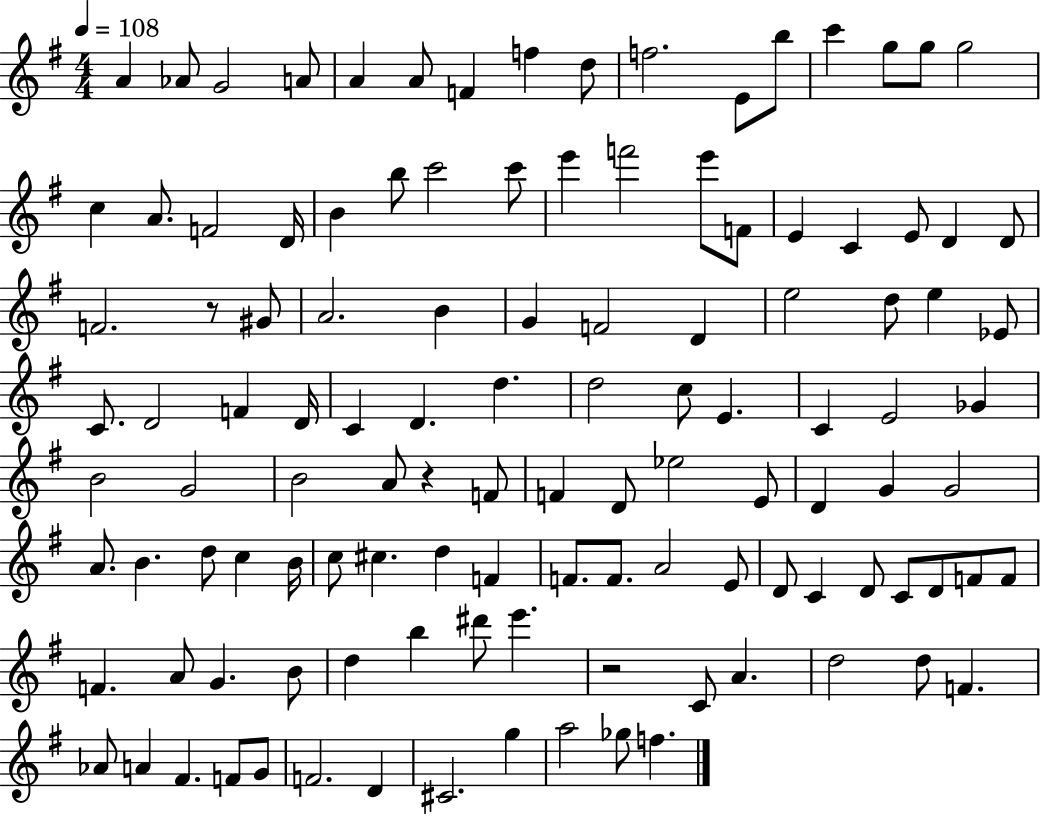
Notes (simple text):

A4/q Ab4/e G4/h A4/e A4/q A4/e F4/q F5/q D5/e F5/h. E4/e B5/e C6/q G5/e G5/e G5/h C5/q A4/e. F4/h D4/s B4/q B5/e C6/h C6/e E6/q F6/h E6/e F4/e E4/q C4/q E4/e D4/q D4/e F4/h. R/e G#4/e A4/h. B4/q G4/q F4/h D4/q E5/h D5/e E5/q Eb4/e C4/e. D4/h F4/q D4/s C4/q D4/q. D5/q. D5/h C5/e E4/q. C4/q E4/h Gb4/q B4/h G4/h B4/h A4/e R/q F4/e F4/q D4/e Eb5/h E4/e D4/q G4/q G4/h A4/e. B4/q. D5/e C5/q B4/s C5/e C#5/q. D5/q F4/q F4/e. F4/e. A4/h E4/e D4/e C4/q D4/e C4/e D4/e F4/e F4/e F4/q. A4/e G4/q. B4/e D5/q B5/q D#6/e E6/q. R/h C4/e A4/q. D5/h D5/e F4/q. Ab4/e A4/q F#4/q. F4/e G4/e F4/h. D4/q C#4/h. G5/q A5/h Gb5/e F5/q.